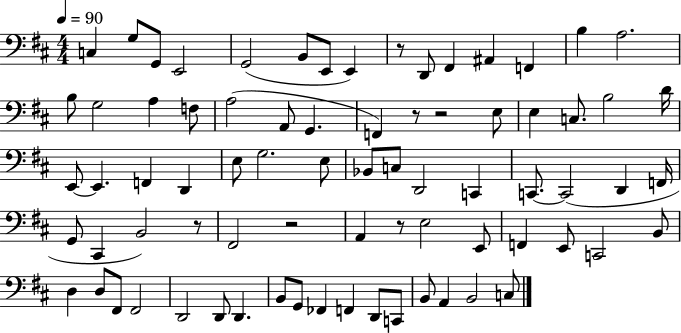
{
  \clef bass
  \numericTimeSignature
  \time 4/4
  \key d \major
  \tempo 4 = 90
  c4 g8 g,8 e,2 | g,2( b,8 e,8 e,4) | r8 d,8 fis,4 ais,4 f,4 | b4 a2. | \break b8 g2 a4 f8 | a2( a,8 g,4. | f,4) r8 r2 e8 | e4 c8. b2 d'16 | \break e,8~ e,4. f,4 d,4 | e8 g2. e8 | bes,8 c8 d,2 c,4 | c,8.~ c,2( d,4 f,16 | \break g,8 cis,4 b,2) r8 | fis,2 r2 | a,4 r8 e2 e,8 | f,4 e,8 c,2 b,8 | \break d4 d8 fis,8 fis,2 | d,2 d,8 d,4. | b,8 g,8 fes,4 f,4 d,8 c,8 | b,8 a,4 b,2 c8 | \break \bar "|."
}